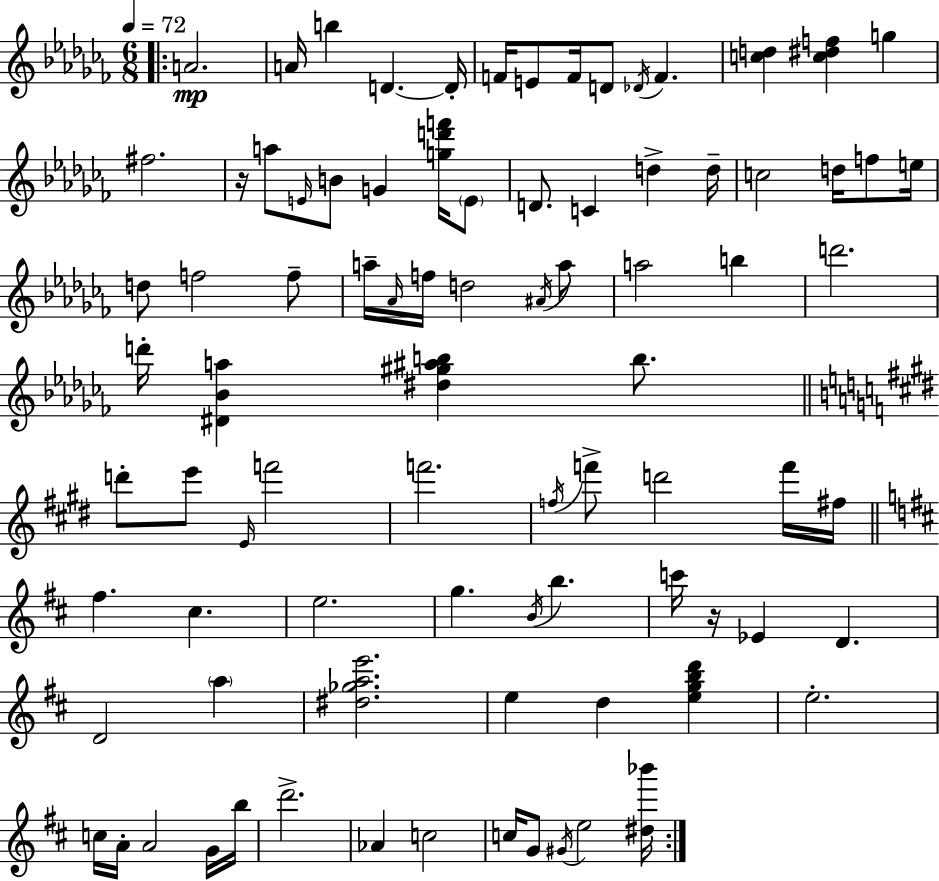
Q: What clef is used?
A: treble